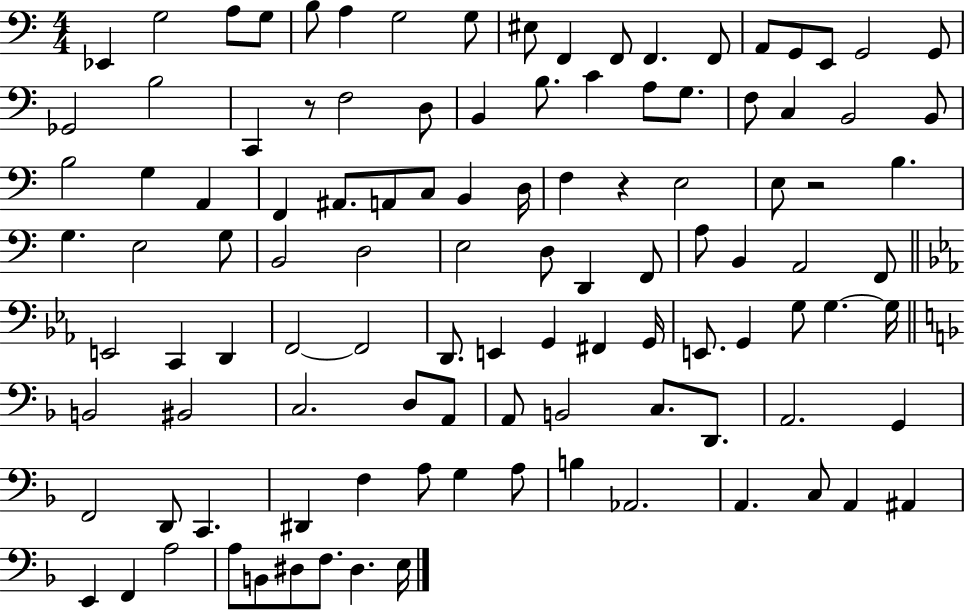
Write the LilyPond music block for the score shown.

{
  \clef bass
  \numericTimeSignature
  \time 4/4
  \key c \major
  ees,4 g2 a8 g8 | b8 a4 g2 g8 | eis8 f,4 f,8 f,4. f,8 | a,8 g,8 e,8 g,2 g,8 | \break ges,2 b2 | c,4 r8 f2 d8 | b,4 b8. c'4 a8 g8. | f8 c4 b,2 b,8 | \break b2 g4 a,4 | f,4 ais,8. a,8 c8 b,4 d16 | f4 r4 e2 | e8 r2 b4. | \break g4. e2 g8 | b,2 d2 | e2 d8 d,4 f,8 | a8 b,4 a,2 f,8 | \break \bar "||" \break \key ees \major e,2 c,4 d,4 | f,2~ f,2 | d,8. e,4 g,4 fis,4 g,16 | e,8. g,4 g8 g4.~ g16 | \break \bar "||" \break \key f \major b,2 bis,2 | c2. d8 a,8 | a,8 b,2 c8. d,8. | a,2. g,4 | \break f,2 d,8 c,4. | dis,4 f4 a8 g4 a8 | b4 aes,2. | a,4. c8 a,4 ais,4 | \break e,4 f,4 a2 | a8 b,8 dis8 f8. dis4. e16 | \bar "|."
}